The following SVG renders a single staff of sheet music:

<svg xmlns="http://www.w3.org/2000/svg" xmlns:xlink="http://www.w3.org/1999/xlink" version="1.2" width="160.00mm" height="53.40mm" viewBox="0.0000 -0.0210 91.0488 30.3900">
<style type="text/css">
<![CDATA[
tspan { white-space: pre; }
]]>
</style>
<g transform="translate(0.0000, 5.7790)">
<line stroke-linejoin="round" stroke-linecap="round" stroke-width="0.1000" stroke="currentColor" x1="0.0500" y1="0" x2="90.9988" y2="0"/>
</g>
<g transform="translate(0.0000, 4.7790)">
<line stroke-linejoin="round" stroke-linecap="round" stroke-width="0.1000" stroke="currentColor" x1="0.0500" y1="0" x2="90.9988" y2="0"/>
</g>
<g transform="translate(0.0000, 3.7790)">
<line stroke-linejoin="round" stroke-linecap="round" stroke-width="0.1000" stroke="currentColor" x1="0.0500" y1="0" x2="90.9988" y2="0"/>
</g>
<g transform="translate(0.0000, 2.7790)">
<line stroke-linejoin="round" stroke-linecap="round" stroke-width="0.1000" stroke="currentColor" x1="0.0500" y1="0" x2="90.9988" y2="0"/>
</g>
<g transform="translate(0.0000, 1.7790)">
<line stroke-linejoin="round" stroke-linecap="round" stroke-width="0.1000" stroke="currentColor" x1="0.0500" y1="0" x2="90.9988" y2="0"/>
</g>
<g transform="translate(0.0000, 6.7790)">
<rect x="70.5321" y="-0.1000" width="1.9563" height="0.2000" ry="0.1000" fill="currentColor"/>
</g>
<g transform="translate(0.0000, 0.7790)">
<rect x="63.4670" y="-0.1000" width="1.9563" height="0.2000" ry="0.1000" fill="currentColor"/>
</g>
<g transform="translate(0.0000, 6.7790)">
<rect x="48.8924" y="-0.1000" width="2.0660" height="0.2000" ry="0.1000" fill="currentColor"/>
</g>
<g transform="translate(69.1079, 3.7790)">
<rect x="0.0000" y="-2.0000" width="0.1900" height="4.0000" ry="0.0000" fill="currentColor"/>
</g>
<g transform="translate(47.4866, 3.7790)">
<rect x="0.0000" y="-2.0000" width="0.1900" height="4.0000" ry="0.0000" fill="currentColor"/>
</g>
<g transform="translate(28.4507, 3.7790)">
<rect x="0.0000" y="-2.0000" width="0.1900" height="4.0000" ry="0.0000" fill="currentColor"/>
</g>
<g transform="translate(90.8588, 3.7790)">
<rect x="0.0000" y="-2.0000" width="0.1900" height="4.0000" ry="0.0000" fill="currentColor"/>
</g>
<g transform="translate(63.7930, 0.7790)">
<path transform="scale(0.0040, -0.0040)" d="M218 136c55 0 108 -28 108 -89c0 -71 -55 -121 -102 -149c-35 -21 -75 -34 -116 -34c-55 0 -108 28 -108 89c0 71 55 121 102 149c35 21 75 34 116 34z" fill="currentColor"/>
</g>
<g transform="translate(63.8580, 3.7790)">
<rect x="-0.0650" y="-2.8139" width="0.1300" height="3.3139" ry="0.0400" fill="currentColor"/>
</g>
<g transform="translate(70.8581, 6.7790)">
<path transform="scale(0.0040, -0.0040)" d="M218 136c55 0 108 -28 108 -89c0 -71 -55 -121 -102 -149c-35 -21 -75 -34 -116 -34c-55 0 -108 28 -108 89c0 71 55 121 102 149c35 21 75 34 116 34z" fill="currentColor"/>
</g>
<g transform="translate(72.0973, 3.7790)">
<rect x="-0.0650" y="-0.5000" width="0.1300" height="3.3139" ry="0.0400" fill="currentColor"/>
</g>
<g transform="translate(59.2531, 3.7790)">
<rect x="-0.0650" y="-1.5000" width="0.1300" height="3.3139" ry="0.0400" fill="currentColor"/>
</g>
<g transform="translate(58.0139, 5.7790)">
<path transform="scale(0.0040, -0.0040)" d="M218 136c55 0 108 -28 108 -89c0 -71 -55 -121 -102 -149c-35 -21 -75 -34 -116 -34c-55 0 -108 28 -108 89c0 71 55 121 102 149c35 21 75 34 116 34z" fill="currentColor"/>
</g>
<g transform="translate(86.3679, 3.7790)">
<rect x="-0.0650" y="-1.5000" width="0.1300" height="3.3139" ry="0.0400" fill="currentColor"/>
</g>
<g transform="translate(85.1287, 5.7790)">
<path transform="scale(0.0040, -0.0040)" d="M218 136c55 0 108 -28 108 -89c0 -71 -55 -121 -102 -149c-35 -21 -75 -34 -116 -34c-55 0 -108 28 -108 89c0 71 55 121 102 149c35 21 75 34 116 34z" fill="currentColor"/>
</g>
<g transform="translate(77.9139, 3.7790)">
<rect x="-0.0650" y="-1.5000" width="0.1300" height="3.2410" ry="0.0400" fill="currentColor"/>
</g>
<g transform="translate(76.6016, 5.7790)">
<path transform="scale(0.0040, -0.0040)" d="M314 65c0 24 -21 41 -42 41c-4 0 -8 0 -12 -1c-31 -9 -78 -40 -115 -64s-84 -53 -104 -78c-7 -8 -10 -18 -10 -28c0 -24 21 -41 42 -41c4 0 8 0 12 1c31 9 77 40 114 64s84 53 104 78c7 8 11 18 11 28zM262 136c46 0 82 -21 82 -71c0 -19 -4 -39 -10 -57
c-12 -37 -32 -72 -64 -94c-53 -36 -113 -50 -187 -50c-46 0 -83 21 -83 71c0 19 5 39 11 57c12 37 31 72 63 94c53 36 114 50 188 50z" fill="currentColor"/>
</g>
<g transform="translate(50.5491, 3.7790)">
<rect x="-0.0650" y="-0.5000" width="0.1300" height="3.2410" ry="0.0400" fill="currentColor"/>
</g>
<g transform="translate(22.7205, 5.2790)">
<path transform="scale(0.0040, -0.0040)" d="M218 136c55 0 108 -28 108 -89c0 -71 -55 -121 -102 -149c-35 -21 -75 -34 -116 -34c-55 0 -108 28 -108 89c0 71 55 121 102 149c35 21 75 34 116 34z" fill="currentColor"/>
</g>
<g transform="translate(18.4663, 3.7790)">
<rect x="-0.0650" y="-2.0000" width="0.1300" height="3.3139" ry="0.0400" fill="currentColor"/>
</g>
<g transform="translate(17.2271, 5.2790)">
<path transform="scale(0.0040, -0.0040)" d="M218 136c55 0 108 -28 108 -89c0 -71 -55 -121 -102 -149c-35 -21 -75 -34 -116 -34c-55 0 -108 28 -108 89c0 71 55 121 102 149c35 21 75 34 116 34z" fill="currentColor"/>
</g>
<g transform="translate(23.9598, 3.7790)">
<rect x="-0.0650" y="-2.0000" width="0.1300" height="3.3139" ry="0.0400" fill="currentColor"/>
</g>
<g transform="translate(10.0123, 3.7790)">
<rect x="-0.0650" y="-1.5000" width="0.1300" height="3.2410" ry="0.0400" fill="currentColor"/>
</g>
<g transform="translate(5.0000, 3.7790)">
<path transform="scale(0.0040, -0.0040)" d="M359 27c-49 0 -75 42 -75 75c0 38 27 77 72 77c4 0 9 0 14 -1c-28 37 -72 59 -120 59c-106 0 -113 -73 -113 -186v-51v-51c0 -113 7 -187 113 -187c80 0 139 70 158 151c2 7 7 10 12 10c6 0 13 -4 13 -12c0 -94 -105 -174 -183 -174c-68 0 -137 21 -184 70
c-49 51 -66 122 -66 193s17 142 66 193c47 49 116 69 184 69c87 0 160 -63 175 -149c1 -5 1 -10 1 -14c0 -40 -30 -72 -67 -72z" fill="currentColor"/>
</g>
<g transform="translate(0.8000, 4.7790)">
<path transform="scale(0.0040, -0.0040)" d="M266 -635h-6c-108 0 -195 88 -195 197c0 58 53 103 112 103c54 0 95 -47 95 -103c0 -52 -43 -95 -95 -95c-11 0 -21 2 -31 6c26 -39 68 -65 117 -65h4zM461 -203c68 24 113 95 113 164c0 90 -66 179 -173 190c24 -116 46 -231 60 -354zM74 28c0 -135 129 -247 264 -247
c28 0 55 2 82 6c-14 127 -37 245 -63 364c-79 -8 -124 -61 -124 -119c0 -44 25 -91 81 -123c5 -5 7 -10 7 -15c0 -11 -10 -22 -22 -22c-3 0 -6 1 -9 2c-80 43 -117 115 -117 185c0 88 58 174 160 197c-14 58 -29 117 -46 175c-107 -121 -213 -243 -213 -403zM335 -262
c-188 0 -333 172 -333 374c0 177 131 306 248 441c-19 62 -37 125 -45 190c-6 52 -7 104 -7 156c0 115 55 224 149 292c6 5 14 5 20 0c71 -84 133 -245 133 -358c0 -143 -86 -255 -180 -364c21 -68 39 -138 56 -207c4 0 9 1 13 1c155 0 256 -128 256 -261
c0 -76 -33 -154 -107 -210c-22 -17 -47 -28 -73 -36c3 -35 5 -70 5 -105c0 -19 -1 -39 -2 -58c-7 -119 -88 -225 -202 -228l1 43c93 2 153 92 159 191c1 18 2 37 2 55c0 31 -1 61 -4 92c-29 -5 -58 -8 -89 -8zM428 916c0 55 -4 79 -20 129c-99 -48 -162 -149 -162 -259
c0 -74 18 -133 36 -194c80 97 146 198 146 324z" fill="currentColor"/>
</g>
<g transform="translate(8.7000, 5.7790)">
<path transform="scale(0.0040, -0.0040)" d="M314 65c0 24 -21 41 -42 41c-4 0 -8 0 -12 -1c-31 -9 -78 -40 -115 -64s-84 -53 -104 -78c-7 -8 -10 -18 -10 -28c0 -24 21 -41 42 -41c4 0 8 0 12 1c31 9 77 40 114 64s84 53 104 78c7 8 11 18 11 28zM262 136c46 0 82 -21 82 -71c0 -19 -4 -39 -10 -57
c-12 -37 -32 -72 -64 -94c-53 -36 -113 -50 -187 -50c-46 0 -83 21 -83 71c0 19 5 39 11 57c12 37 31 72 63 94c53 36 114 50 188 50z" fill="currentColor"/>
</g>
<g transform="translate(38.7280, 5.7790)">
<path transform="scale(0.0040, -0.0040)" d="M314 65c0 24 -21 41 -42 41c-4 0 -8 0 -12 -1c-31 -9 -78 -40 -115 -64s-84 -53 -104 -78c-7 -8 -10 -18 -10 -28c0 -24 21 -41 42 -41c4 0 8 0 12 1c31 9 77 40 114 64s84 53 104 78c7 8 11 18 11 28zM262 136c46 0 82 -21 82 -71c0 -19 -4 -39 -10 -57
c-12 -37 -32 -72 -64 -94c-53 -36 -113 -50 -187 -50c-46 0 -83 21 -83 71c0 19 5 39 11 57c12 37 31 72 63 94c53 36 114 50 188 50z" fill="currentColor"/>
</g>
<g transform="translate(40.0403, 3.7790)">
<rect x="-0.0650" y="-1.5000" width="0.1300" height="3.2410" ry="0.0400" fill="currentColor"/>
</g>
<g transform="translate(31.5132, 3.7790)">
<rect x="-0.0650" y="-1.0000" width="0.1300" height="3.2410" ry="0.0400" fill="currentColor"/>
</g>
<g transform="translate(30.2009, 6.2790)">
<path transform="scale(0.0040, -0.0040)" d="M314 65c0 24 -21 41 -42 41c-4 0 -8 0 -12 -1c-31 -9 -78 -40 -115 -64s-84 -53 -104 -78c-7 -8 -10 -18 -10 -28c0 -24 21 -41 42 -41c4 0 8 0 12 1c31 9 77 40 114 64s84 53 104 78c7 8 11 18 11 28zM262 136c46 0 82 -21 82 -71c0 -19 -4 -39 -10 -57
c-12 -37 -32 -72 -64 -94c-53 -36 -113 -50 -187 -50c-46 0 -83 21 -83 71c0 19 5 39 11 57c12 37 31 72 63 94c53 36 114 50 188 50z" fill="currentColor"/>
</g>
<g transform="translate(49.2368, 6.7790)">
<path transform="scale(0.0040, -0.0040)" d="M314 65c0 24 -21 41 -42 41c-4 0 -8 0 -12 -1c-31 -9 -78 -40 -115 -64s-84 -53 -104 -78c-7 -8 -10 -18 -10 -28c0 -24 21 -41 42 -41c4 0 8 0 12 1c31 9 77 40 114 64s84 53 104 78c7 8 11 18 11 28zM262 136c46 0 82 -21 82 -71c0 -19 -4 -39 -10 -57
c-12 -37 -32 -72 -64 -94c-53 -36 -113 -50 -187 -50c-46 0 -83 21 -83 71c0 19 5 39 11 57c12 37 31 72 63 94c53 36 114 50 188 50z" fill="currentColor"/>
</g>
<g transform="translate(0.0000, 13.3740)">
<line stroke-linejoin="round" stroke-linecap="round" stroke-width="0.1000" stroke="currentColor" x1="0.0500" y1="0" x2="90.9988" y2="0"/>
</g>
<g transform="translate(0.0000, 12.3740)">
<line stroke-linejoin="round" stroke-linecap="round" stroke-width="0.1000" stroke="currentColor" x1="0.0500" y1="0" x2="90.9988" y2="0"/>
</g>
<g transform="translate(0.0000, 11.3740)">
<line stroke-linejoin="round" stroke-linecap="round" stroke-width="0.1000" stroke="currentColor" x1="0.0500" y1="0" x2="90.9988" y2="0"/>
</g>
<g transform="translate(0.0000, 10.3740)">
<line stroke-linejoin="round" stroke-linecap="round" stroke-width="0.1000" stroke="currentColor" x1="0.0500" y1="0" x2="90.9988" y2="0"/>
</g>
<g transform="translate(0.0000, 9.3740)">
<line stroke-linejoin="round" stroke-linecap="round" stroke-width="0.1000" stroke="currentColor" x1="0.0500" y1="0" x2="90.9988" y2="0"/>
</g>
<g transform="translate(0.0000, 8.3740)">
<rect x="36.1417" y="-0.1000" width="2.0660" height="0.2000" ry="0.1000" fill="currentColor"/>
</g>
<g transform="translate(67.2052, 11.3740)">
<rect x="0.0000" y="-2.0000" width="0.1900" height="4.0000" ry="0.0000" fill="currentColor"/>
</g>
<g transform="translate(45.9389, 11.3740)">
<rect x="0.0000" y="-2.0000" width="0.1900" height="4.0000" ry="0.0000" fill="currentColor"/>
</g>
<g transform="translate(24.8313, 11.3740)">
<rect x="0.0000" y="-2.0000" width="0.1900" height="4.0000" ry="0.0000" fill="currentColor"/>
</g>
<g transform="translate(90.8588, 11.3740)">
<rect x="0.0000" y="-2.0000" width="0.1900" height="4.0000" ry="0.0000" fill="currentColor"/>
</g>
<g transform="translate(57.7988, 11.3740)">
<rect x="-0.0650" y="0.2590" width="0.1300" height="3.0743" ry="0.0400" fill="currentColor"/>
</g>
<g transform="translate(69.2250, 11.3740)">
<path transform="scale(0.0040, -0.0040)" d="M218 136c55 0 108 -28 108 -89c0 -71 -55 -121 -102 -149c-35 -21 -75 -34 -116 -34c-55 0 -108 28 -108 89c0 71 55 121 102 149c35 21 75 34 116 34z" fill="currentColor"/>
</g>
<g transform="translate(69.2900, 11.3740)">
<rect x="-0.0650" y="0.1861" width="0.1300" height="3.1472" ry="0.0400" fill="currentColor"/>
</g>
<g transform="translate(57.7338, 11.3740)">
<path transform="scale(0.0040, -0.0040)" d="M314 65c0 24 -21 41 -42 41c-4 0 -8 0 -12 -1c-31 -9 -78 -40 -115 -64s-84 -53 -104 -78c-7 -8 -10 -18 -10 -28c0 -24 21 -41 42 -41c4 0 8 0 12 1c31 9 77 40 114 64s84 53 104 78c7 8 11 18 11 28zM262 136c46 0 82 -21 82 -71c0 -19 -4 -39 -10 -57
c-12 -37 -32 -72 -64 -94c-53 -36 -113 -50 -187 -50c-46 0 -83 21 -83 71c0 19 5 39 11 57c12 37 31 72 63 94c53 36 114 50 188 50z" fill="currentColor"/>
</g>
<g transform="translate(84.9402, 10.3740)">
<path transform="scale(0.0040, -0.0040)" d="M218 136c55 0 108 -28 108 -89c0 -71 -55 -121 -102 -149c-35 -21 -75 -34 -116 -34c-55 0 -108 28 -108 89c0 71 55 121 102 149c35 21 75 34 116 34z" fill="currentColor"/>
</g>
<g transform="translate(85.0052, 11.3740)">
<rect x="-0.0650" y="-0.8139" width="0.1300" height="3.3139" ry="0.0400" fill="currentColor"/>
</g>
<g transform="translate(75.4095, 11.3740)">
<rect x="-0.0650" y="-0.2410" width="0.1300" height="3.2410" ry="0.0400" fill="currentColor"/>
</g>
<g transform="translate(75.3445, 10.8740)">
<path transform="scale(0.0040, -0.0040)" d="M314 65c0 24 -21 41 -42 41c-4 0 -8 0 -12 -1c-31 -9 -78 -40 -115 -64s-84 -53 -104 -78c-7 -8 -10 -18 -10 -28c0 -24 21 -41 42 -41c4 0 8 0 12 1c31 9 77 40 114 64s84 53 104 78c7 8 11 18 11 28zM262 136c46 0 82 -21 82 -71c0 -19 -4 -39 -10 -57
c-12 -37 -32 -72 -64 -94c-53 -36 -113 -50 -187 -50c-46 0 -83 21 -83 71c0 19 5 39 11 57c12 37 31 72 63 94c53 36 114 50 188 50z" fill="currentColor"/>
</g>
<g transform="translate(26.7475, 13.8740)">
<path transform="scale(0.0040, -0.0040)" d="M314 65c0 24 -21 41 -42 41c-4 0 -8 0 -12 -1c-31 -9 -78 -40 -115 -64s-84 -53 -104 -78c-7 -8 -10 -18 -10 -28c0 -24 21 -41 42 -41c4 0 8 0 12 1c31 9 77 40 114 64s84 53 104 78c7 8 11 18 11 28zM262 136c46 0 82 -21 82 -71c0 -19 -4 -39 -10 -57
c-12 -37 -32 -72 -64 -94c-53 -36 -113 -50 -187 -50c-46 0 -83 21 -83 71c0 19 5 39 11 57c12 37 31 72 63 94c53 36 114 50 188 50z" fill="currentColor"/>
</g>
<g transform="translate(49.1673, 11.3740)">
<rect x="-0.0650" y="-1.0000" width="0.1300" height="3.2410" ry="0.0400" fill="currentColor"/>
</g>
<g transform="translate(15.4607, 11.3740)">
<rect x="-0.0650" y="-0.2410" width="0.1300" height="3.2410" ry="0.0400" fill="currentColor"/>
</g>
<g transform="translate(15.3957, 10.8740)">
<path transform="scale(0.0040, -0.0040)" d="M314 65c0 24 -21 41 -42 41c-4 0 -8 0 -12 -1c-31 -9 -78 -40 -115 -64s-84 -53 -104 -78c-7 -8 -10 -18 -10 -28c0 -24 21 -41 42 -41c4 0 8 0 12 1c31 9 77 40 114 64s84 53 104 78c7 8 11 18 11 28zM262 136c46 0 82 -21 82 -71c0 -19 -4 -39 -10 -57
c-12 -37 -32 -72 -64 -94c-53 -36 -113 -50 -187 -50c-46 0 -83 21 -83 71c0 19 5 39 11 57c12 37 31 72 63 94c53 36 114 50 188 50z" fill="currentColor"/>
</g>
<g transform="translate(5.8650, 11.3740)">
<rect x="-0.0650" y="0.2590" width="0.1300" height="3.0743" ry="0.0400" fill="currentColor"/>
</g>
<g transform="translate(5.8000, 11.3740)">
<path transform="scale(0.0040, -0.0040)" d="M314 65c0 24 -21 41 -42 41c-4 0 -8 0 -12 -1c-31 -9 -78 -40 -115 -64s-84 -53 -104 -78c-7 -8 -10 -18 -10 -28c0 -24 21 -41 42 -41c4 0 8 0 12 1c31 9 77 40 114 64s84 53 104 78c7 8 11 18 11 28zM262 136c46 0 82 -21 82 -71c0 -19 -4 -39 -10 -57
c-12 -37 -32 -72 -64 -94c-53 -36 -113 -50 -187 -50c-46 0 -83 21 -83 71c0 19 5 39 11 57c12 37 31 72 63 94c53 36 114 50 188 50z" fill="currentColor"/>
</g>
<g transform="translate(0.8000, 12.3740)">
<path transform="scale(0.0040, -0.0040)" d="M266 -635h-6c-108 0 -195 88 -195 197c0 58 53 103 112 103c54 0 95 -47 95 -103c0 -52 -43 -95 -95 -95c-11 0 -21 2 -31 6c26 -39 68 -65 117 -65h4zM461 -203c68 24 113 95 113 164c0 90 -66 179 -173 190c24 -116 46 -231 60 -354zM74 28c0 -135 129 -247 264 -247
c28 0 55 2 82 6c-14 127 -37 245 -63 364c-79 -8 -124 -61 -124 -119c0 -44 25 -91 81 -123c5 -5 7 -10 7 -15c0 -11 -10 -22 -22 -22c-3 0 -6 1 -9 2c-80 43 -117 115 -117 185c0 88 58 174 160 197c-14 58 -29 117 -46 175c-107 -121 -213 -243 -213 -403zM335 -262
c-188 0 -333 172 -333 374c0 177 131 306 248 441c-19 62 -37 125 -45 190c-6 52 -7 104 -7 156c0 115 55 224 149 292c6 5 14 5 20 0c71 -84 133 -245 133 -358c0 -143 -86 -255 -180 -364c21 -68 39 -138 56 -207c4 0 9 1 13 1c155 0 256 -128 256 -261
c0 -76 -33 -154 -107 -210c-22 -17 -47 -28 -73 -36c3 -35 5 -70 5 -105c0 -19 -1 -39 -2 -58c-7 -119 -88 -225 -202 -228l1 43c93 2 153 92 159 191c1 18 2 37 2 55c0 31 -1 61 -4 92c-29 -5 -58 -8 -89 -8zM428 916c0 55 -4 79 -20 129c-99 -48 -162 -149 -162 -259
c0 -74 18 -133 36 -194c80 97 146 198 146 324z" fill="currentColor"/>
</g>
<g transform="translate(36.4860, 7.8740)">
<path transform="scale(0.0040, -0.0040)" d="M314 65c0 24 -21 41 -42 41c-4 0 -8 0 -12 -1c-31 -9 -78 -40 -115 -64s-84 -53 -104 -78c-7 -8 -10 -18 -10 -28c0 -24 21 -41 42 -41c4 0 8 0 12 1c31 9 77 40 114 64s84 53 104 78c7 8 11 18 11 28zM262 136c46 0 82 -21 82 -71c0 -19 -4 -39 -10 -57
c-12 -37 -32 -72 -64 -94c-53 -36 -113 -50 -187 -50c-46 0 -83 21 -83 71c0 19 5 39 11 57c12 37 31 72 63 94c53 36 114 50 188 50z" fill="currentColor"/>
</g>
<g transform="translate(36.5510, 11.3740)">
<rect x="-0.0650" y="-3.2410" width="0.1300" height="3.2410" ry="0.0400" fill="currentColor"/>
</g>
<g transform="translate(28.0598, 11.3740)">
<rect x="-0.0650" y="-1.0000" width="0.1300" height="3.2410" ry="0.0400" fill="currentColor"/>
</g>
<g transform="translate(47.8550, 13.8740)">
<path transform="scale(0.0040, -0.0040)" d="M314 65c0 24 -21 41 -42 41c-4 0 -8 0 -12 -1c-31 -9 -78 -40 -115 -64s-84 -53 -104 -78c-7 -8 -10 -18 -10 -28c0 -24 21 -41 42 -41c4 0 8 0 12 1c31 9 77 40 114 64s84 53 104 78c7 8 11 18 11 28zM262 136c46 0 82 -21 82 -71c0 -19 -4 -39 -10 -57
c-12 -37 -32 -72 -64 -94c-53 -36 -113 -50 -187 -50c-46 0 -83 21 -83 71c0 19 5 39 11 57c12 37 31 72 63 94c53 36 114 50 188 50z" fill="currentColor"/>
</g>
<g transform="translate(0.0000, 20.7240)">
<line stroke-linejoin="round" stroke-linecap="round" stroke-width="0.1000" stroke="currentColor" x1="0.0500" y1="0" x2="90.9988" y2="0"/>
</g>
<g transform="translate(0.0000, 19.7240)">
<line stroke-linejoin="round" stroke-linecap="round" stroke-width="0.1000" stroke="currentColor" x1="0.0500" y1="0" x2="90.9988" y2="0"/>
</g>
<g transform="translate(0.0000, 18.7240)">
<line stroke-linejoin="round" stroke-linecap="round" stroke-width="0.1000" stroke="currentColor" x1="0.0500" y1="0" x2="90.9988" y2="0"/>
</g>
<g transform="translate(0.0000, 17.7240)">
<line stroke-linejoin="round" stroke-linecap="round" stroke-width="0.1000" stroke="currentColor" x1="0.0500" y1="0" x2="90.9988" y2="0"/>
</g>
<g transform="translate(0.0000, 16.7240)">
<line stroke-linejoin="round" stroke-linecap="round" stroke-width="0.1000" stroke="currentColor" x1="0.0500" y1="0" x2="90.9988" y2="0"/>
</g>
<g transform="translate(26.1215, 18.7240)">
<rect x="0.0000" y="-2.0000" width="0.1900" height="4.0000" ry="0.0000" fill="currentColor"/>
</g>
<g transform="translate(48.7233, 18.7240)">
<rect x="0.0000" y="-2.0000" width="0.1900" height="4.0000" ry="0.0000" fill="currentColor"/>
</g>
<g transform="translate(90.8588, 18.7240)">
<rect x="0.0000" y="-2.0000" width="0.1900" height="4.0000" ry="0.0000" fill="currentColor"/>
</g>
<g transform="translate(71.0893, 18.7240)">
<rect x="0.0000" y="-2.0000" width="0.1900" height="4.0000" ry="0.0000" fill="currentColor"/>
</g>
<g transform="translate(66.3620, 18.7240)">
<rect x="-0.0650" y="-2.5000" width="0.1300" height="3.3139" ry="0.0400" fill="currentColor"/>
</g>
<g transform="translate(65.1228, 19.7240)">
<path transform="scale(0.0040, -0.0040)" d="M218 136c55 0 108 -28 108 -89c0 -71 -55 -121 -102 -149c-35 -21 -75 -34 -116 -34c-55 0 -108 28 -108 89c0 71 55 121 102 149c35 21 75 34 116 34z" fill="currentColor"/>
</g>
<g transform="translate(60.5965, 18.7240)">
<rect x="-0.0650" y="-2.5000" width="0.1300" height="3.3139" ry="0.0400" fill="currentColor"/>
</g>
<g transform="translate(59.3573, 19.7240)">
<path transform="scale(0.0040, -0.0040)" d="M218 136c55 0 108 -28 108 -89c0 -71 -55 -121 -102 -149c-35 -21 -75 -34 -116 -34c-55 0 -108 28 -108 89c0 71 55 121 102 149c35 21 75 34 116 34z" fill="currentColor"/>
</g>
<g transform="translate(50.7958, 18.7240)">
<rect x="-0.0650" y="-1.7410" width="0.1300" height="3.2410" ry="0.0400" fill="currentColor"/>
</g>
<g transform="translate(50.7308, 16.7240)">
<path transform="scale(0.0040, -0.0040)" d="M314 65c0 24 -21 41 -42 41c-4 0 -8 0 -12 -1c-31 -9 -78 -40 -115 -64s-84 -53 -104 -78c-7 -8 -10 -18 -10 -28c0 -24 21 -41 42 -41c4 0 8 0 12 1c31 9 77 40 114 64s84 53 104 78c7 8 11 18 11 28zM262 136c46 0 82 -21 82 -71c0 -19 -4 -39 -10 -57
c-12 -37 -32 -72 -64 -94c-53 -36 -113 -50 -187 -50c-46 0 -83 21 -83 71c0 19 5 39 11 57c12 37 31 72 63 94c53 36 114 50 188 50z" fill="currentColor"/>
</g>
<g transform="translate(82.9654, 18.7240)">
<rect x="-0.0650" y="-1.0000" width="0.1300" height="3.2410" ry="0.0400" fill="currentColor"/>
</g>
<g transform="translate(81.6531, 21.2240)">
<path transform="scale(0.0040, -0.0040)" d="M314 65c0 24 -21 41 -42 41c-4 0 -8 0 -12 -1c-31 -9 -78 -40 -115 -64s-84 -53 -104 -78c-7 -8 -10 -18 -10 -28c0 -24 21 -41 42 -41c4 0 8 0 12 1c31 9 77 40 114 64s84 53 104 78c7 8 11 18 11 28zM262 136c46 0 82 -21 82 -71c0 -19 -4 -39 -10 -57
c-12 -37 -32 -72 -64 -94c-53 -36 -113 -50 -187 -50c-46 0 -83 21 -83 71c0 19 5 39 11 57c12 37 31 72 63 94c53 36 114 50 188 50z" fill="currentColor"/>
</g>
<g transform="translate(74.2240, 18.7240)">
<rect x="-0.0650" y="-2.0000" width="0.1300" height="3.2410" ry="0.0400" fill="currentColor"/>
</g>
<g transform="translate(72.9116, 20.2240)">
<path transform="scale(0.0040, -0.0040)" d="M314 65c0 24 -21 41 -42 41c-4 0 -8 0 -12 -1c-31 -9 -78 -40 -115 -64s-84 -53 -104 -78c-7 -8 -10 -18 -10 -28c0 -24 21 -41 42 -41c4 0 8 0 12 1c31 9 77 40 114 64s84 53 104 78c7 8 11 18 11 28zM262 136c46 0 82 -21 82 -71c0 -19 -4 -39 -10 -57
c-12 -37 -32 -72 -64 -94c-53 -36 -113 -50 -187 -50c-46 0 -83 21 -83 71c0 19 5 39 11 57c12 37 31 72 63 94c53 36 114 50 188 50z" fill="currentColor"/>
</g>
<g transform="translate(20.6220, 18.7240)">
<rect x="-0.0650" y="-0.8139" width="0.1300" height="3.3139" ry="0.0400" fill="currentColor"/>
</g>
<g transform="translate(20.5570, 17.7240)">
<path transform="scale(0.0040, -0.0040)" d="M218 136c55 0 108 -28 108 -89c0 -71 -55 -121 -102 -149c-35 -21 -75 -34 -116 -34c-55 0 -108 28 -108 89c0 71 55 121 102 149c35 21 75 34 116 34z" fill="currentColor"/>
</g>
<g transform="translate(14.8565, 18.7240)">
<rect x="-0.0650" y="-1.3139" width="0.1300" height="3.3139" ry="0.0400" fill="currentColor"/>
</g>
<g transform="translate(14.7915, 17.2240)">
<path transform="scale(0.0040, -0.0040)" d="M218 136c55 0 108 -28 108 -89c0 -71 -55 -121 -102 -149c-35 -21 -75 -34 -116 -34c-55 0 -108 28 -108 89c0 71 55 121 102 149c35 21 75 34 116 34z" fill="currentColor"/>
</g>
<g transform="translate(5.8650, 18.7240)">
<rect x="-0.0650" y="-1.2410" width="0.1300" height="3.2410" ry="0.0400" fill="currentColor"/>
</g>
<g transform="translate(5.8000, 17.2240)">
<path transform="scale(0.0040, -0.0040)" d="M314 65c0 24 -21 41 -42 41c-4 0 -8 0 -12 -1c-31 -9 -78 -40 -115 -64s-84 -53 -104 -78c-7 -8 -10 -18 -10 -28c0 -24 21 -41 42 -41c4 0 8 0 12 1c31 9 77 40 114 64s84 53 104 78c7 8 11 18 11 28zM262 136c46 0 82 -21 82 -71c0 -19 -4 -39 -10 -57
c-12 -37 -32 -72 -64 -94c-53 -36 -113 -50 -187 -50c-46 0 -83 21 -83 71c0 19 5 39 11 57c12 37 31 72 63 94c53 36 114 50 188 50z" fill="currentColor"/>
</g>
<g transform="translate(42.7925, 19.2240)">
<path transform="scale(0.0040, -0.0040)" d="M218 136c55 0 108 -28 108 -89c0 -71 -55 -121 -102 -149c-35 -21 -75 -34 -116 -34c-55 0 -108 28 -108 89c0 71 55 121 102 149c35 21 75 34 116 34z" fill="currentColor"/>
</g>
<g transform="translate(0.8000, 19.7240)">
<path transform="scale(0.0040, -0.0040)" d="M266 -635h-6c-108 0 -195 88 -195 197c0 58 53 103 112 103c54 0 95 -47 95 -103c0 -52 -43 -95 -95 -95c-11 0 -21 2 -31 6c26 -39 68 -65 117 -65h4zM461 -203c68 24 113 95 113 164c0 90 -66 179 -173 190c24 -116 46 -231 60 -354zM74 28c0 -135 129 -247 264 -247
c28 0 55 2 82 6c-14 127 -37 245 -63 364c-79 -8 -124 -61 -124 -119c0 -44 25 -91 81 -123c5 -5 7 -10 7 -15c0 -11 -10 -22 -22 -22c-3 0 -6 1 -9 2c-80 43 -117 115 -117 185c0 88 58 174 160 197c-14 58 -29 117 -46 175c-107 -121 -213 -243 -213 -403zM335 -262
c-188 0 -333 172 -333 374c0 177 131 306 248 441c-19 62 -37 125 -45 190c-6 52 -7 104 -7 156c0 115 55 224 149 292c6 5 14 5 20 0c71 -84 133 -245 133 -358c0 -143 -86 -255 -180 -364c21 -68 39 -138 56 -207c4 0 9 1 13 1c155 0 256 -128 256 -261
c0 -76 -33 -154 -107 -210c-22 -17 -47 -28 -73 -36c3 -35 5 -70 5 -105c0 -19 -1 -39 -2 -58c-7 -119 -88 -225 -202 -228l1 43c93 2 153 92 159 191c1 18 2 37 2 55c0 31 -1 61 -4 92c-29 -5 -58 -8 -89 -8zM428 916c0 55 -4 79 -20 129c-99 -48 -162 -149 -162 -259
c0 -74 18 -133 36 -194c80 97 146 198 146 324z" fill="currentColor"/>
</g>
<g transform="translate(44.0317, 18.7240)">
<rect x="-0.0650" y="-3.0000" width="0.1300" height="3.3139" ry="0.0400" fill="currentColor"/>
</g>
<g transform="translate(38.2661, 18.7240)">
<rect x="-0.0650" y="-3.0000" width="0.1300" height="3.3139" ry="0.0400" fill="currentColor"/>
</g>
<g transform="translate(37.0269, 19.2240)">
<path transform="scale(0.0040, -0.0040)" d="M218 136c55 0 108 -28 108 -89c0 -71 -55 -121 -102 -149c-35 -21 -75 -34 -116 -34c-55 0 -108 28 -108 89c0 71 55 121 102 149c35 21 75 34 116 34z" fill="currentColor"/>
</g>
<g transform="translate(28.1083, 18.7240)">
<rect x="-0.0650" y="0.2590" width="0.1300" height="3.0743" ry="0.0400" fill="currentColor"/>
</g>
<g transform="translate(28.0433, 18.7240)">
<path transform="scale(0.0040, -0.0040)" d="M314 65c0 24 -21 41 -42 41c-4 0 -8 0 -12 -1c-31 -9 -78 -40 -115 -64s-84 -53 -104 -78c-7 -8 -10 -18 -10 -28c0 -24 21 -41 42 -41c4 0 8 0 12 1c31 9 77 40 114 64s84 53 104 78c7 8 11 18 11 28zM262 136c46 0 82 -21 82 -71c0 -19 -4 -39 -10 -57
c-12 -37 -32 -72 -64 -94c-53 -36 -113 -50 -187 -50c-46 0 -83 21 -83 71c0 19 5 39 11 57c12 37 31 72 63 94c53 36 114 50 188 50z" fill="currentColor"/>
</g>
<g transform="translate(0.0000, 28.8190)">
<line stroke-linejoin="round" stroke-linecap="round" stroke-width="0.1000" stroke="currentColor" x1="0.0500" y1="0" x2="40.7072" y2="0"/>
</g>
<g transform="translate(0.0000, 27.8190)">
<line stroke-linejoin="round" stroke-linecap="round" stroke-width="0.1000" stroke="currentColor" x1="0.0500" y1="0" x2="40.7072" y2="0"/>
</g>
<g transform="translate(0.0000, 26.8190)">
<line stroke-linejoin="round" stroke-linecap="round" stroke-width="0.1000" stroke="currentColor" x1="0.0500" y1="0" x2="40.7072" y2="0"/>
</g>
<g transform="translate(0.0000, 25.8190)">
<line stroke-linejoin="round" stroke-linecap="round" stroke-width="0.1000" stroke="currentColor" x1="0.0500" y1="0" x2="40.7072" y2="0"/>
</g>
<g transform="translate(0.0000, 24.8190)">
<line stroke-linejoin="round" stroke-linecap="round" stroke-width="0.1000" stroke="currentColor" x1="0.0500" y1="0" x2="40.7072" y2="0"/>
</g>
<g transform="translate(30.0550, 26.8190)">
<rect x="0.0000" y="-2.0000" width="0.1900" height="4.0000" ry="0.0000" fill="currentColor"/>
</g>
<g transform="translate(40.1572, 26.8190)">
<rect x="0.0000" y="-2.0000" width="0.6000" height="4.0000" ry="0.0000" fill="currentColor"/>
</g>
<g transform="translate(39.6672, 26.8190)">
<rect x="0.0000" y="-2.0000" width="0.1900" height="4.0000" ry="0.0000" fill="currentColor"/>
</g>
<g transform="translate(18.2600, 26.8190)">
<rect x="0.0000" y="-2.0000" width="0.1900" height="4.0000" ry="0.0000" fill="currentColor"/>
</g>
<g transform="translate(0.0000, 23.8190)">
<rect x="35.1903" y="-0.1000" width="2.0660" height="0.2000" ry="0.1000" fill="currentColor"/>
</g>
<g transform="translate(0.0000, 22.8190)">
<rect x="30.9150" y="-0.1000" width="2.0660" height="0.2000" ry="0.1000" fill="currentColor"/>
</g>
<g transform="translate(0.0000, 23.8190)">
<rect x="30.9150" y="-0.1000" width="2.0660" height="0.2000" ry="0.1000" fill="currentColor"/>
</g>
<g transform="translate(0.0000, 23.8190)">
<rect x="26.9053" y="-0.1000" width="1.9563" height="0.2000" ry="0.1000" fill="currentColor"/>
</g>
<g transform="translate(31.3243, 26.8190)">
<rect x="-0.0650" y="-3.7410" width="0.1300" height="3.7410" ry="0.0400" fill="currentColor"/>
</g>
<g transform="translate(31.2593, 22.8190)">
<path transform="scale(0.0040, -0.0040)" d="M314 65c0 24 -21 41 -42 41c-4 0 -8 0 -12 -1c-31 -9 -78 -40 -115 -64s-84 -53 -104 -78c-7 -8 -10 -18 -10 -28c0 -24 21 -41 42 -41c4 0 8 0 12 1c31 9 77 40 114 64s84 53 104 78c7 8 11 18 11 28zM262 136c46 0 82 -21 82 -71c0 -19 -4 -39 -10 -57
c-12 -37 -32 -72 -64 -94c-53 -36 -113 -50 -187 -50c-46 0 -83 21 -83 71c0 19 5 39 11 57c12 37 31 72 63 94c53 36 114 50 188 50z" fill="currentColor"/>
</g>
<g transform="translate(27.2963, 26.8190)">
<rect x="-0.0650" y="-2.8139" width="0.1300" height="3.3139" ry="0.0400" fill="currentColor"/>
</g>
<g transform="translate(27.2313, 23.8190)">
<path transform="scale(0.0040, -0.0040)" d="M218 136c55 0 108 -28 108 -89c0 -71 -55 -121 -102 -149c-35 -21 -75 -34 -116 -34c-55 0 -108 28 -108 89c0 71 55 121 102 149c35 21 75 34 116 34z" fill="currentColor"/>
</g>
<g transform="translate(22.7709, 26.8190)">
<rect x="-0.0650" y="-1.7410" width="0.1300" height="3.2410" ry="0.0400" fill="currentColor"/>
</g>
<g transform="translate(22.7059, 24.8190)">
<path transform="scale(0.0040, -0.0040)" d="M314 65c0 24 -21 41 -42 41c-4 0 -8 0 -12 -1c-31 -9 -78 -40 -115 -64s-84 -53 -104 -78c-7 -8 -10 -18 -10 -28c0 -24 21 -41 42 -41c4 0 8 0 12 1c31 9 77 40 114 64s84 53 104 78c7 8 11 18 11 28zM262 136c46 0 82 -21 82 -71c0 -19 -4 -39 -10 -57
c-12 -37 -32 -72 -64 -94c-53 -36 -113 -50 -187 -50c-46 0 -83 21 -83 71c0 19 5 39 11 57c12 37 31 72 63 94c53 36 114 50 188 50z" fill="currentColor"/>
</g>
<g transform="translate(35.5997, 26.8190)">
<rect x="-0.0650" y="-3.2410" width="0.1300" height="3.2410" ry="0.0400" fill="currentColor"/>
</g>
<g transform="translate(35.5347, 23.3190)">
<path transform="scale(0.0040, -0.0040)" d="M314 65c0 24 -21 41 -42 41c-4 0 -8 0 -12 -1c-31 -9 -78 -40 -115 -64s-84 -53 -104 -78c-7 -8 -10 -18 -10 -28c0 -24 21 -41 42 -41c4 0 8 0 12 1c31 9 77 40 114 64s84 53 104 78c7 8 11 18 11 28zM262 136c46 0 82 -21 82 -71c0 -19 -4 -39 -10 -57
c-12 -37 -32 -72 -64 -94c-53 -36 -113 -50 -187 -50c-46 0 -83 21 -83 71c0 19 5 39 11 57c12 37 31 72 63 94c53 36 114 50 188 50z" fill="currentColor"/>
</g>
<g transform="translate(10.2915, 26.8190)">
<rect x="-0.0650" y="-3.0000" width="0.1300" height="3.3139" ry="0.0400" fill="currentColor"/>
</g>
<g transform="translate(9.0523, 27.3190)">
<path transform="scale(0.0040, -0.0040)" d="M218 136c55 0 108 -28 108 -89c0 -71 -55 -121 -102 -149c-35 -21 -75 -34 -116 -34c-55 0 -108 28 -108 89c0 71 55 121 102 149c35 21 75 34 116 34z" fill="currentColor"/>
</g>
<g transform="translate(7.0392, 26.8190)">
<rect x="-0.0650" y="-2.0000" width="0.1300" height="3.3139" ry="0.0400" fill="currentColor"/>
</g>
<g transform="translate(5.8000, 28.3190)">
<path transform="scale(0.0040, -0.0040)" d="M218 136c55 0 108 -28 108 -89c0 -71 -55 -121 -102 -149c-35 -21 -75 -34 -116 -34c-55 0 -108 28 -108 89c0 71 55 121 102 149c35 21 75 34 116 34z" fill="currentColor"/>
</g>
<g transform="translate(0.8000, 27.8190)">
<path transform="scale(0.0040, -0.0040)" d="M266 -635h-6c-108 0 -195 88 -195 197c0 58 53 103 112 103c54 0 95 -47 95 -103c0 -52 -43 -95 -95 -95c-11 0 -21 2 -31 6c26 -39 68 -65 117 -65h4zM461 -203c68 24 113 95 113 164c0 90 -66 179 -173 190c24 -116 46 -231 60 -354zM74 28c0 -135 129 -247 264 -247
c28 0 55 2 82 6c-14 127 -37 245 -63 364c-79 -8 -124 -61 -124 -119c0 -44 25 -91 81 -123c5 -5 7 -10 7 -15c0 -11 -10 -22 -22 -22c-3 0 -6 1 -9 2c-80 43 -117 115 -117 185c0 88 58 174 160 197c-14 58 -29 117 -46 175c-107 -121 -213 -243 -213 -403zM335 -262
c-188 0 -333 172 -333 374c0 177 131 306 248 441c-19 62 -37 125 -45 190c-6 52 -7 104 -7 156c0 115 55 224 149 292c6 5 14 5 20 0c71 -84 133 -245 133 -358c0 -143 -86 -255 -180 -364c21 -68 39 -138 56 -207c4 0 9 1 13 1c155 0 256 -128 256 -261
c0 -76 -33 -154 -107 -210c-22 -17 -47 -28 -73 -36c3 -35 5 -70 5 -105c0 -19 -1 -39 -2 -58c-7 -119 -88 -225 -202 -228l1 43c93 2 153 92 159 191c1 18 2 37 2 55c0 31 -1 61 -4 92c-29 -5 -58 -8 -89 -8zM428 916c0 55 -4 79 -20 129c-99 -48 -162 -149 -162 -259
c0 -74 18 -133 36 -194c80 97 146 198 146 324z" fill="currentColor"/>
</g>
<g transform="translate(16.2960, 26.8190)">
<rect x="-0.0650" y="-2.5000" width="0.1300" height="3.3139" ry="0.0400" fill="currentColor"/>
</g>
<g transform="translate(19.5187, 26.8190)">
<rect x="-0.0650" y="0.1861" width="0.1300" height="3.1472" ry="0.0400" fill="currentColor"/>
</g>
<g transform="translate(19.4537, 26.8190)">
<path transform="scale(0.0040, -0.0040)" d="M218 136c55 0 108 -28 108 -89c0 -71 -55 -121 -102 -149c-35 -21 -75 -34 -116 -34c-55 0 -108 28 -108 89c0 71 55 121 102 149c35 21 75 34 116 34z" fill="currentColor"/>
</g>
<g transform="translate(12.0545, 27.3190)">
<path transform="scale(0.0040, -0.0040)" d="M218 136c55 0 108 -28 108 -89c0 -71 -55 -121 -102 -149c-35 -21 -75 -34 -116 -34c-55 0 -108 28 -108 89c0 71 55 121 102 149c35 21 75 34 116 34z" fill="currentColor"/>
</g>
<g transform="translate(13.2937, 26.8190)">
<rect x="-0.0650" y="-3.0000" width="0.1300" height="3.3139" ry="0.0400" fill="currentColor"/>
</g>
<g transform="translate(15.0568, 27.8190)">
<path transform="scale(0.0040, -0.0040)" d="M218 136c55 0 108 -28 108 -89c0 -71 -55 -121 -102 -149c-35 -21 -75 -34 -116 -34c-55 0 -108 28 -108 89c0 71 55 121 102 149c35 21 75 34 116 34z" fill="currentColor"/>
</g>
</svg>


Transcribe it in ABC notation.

X:1
T:
M:C
L:1/8
K:C
E4 F2 F2 | D4 E4 | C4 E2 a2 | C2 E4 E2 |
B4 c4 | D4 b4 | D4 B4 | B2 c4 d2 |
e4 e2 d2 | B4 A2 A2 | f4 G2 G2 | F4 D4 |
F2 A2 A2 G2 | B2 f4 a2 | c'4 b4 |]